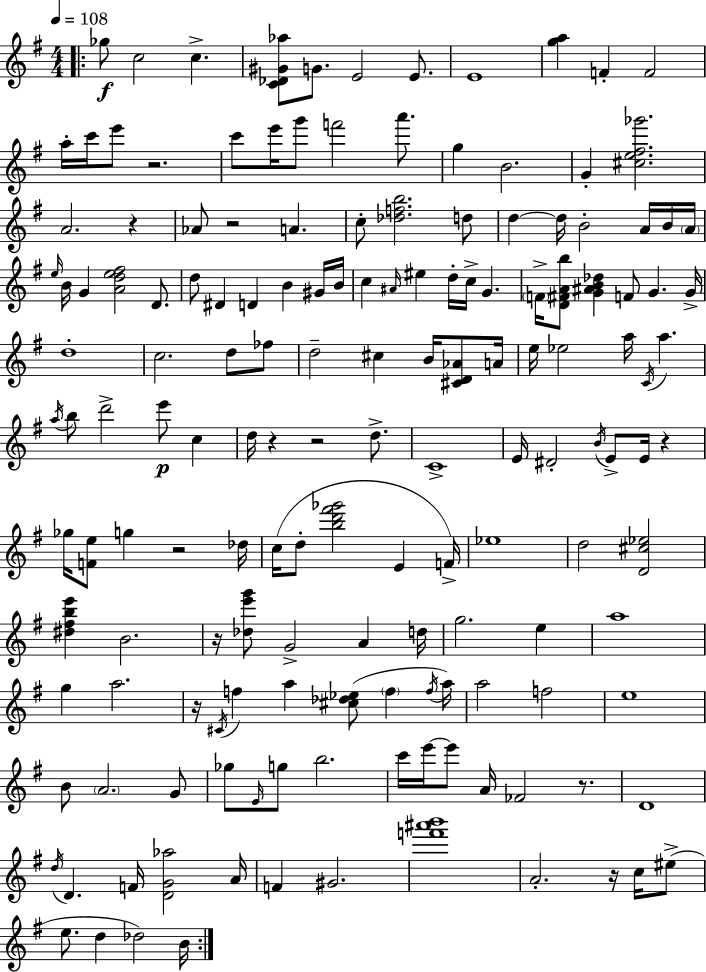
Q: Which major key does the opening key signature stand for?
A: G major